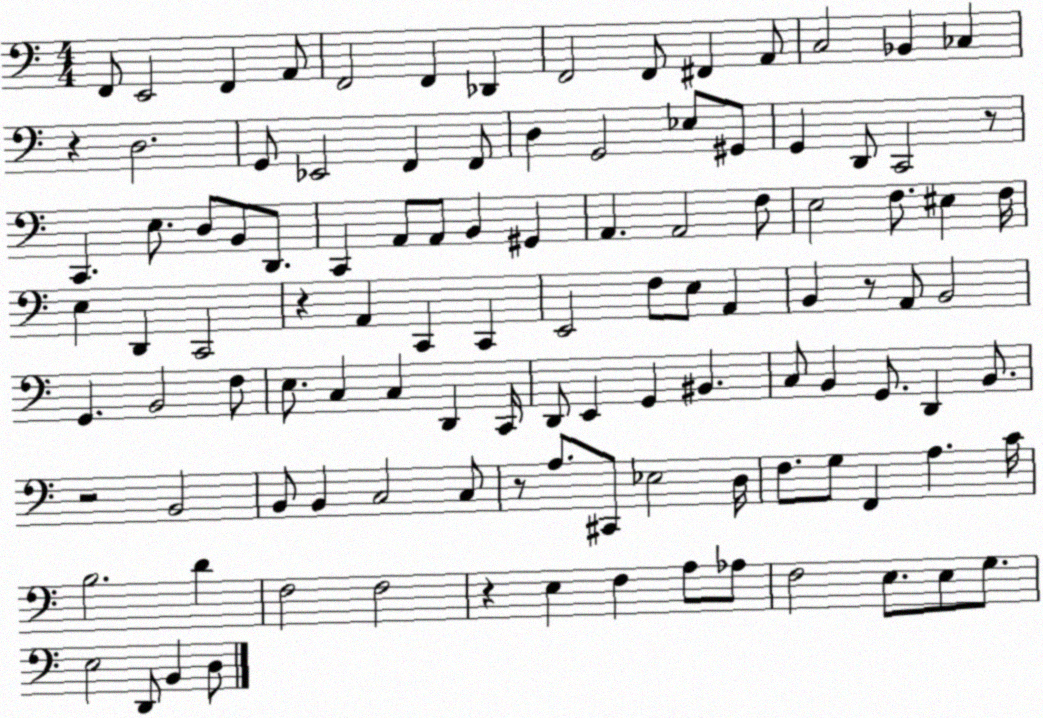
X:1
T:
M:4/4
L:1/8
K:C clef=bass
F,, E,,4 F,,2 A,, | F,,4 F,,2 _D,,2 | F,,4 F,, ^F,,2 A,, | C,4 _B,,2 _C,2 |
z2 D,6 | G,, _E,,4 F,,2 F,, | D,2 G,,4 _E, ^G,, | G,,2 D,, C,,4 z |
C,,3 E,3/2 D, B,, D,,3/2 | C,,2 A,, A,, B,,2 ^G,,2 | A,,3 A,,4 F, | E,4 F,3/2 ^E,2 F,/2 |
E,2 D,,2 C,,4 | z2 A,,2 C,,2 C,,2 | E,,4 F, E, A,,2 | B,,2 z A,, B,,4 |
G,,3 B,,4 F, | E,3/2 C,2 C,2 D,,2 C,,/2 | D,, E,,2 G,,2 ^B,,3 | C, B,,2 G,,3/2 D,,2 B,,3/2 |
z4 B,,4 | B,, B,,2 C,4 C, | z A,3/2 ^C,, _E,4 D,/2 | F,3/2 G, F,,2 A,3 C/2 |
B,6 D2 | F,4 F,4 | z2 E,2 F,2 A, _A, | F,4 E,3/2 E, G,3/2 |
E,4 D,, B,,2 D, |]